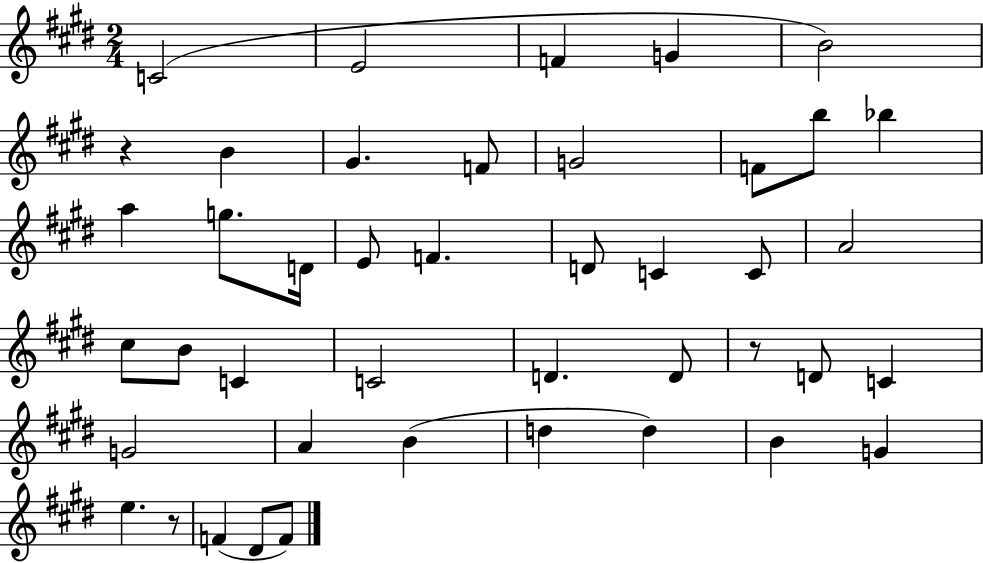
X:1
T:
M:2/4
L:1/8
K:E
(=C4 | E4 | =F2 =G2 | B4) |
z2 B2 | G3 =F | =G4 | =F b _b2 |
a2 =g3/2 =D/2 | E =F3 | =D =C2 =C | A4 |
c B =C2 | =C4 | =D3 =D | z =D =C2 |
=G4 | A2 (B2 | =d2 =d2) | B2 =G2 |
e3 z | (=F2 D =F) |]